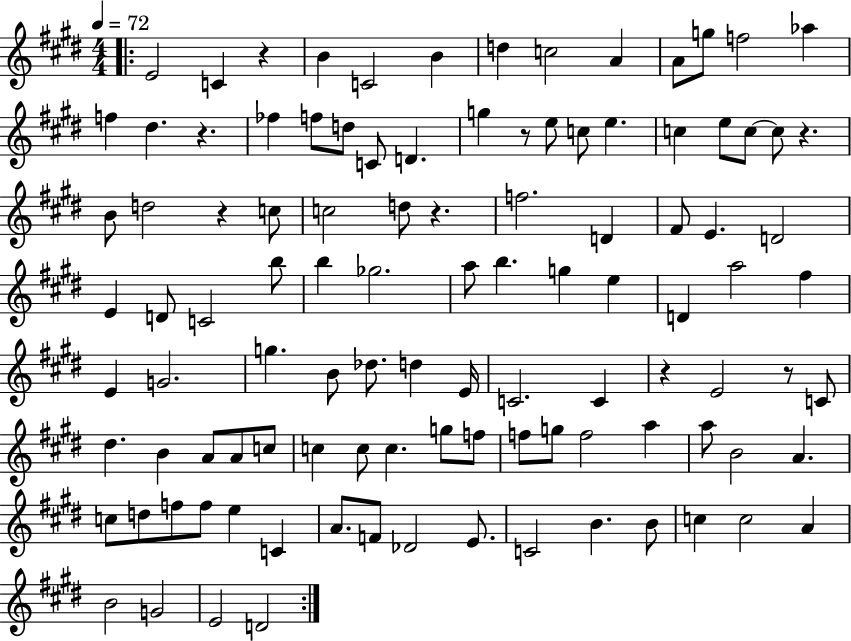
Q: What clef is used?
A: treble